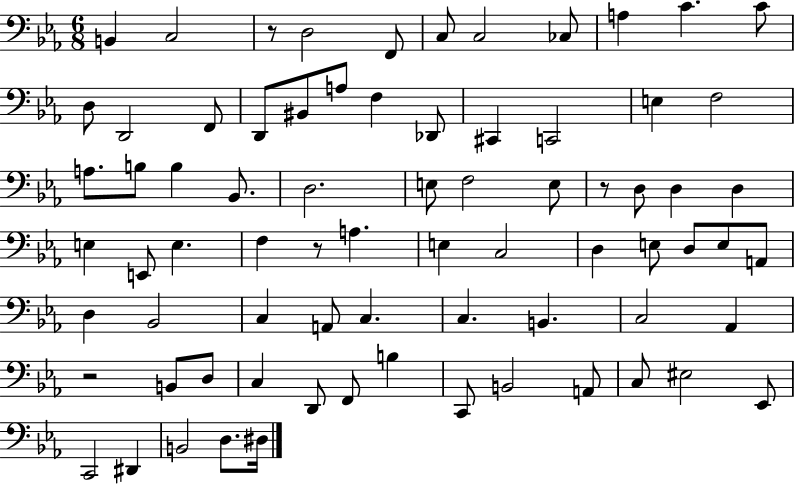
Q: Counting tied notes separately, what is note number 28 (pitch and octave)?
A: E3